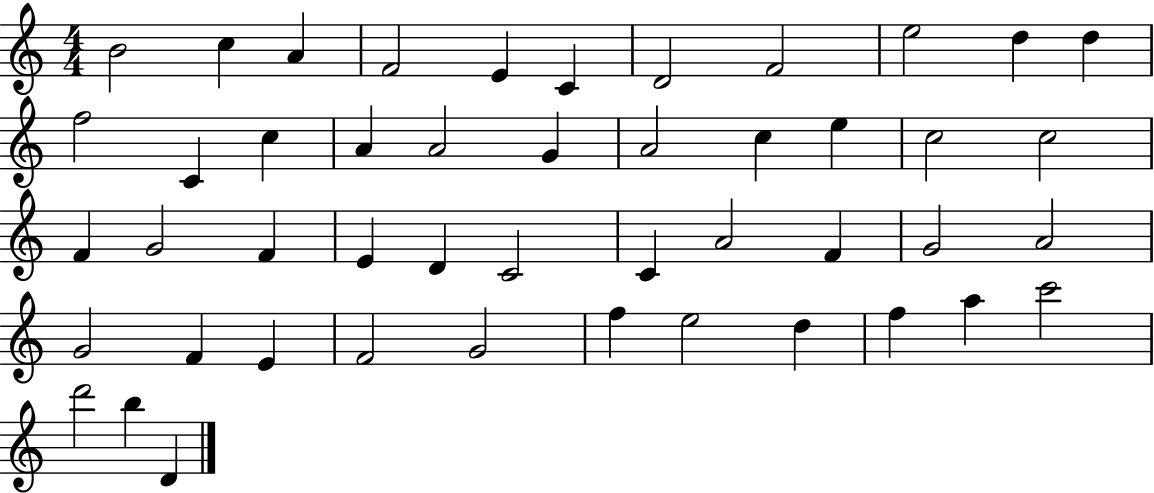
X:1
T:
M:4/4
L:1/8
K:C
B4 c2 A2 | F4 E2 C2 | D4 F4 | e4 d2 d2 |
f4 C2 c2 | A2 A4 G2 | A4 c2 e2 | c4 c4 |
F2 G4 F2 | E2 D2 C4 | C2 A4 F2 | G4 A4 |
G4 F2 E2 | F4 G4 | f2 e4 d2 | f2 a2 c'4 |
d'4 b2 D2 |]